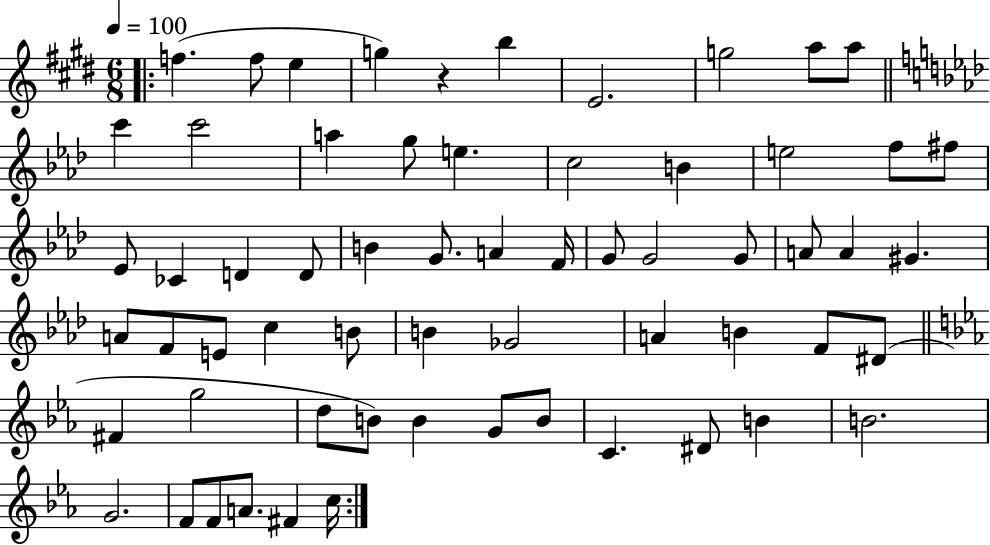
F5/q. F5/e E5/q G5/q R/q B5/q E4/h. G5/h A5/e A5/e C6/q C6/h A5/q G5/e E5/q. C5/h B4/q E5/h F5/e F#5/e Eb4/e Cb4/q D4/q D4/e B4/q G4/e. A4/q F4/s G4/e G4/h G4/e A4/e A4/q G#4/q. A4/e F4/e E4/e C5/q B4/e B4/q Gb4/h A4/q B4/q F4/e D#4/e F#4/q G5/h D5/e B4/e B4/q G4/e B4/e C4/q. D#4/e B4/q B4/h. G4/h. F4/e F4/e A4/e. F#4/q C5/s